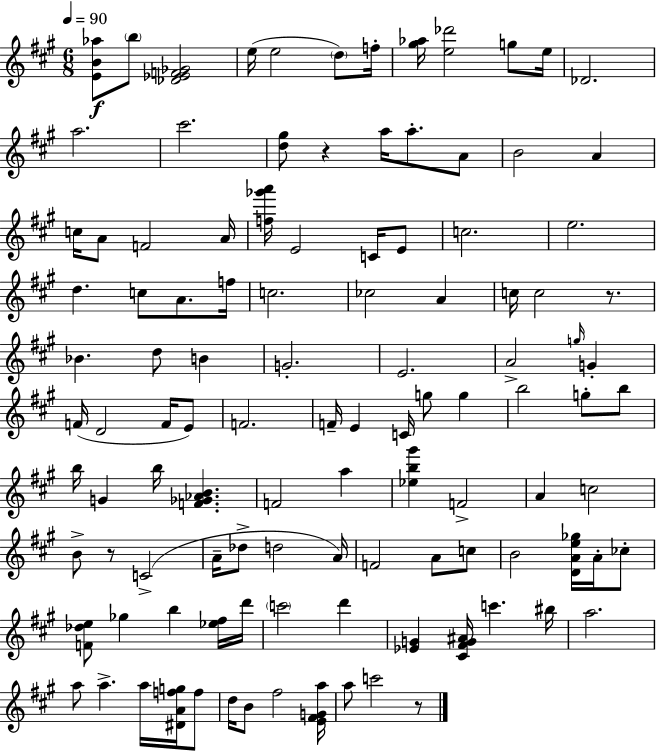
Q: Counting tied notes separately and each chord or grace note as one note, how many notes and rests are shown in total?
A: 110